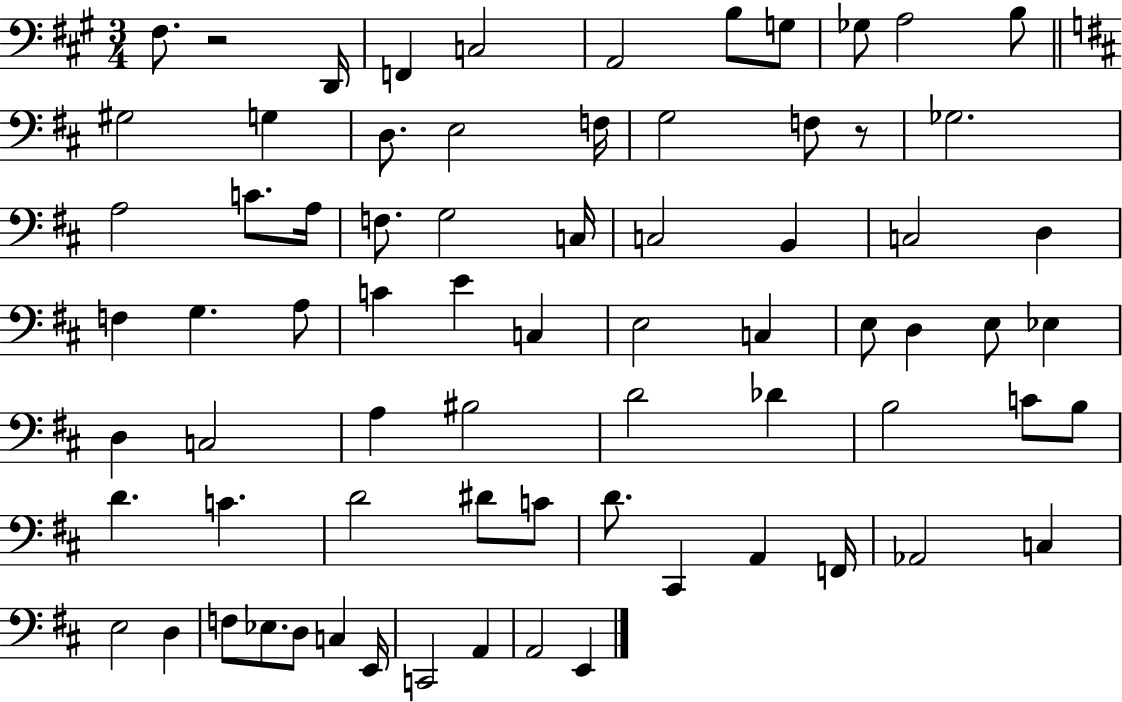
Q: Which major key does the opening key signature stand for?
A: A major